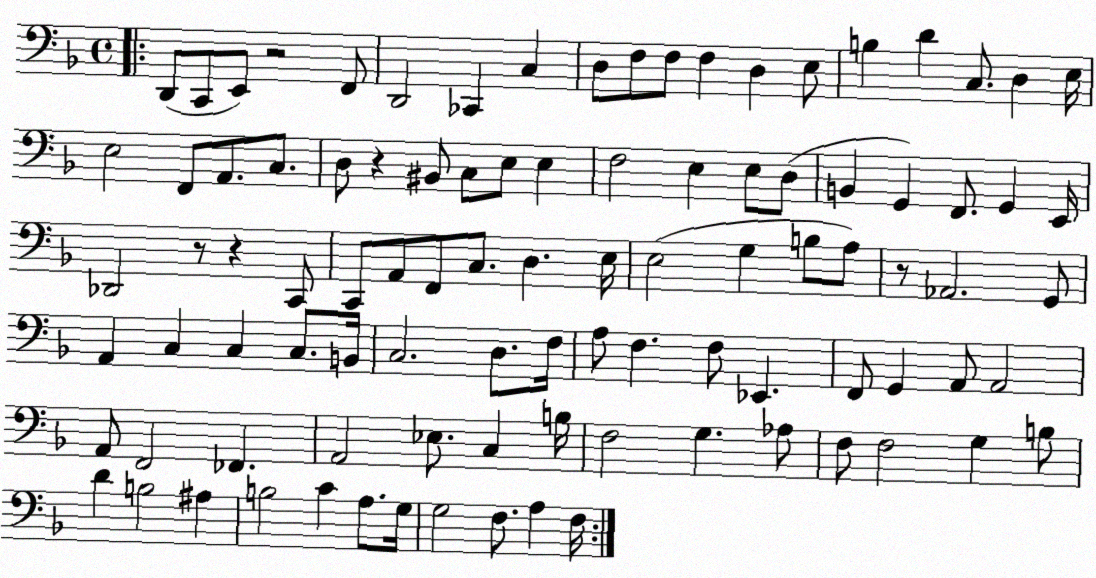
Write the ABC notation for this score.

X:1
T:
M:C
L:1/8
K:F clef=bass
|: (D,, C,, E,,) z4 F,, | D,,4 _C,,2 =C,2 | D, F, F, F,2 D,2 E, | =B,2 D2 C,3/2 D,2 E,/2 |
E,4 F,, A,,3/2 C,3/2 | D, z2 ^B,, C, E, E,2 | F,4 E,2 E, (D, | =B,,2 G,,2) F,,3/2 G,,2 E,,/2 |
_D,,4 z z2 C,, | C,, A,, F,, C,3/2 D,3 E,/2 | (E,4 G,2 =B, A,) | z _A,,6 G,, |
A,,2 C,2 C,2 C,3/2 =B,,/2 | C,6 D,3/2 F,/2 | A, F,3 F, _E,,3 | F,, G,,2 A,, A,,4 |
A,, F,,4 _F,,3 | A,,4 _E,3/2 C,2 =B,/2 | F,4 G,3 _A, | F, F,4 G,2 =B, |
D2 =B,4 ^A,2 | =B,4 C2 A,3/2 G,/2 | G,4 F,3/2 A,2 F,/2 :|